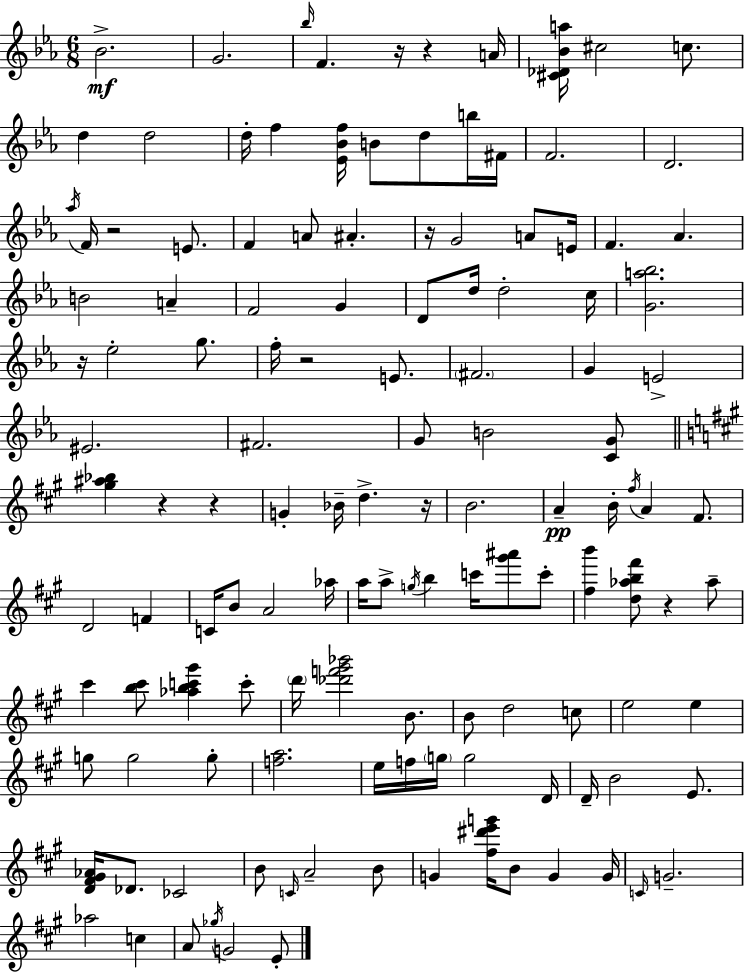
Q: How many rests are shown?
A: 10